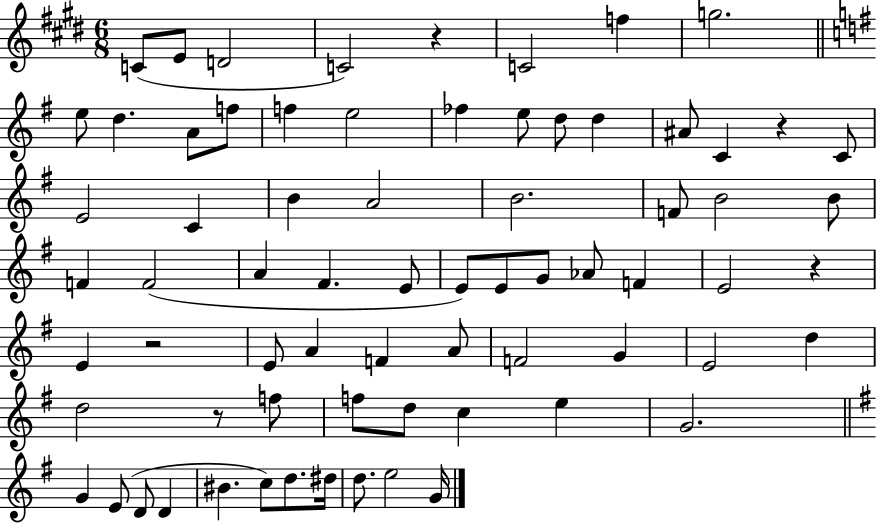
C4/e E4/e D4/h C4/h R/q C4/h F5/q G5/h. E5/e D5/q. A4/e F5/e F5/q E5/h Fb5/q E5/e D5/e D5/q A#4/e C4/q R/q C4/e E4/h C4/q B4/q A4/h B4/h. F4/e B4/h B4/e F4/q F4/h A4/q F#4/q. E4/e E4/e E4/e G4/e Ab4/e F4/q E4/h R/q E4/q R/h E4/e A4/q F4/q A4/e F4/h G4/q E4/h D5/q D5/h R/e F5/e F5/e D5/e C5/q E5/q G4/h. G4/q E4/e D4/e D4/q B#4/q. C5/e D5/e. D#5/s D5/e. E5/h G4/s